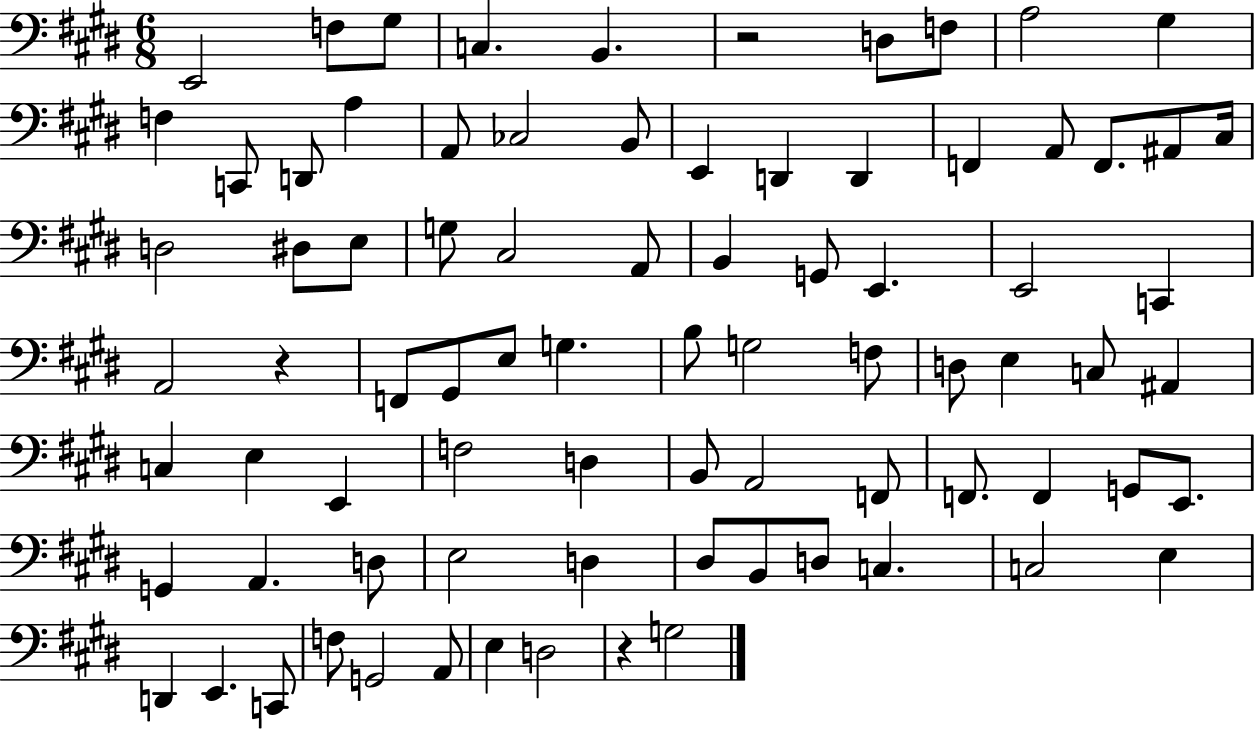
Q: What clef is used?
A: bass